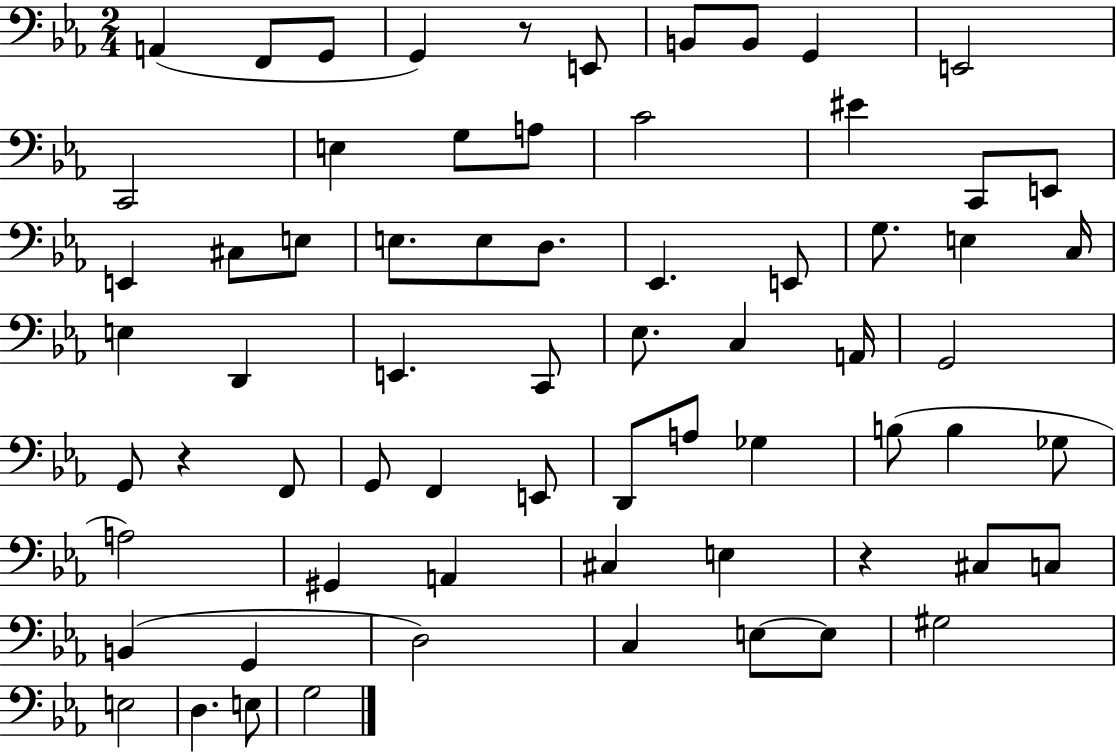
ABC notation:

X:1
T:
M:2/4
L:1/8
K:Eb clef=bass
(=A,,2 F,, G,, | G,,2) z =E,, | =B,, =B,, G,,2 | =E,,4 |
C,,4 | =E,2 G, =A, | C4 | ^E2 C,, =E,, |
=E,,2 ^C, =E, | =E,3/2 =E, D,3/2 | E,,3 =E,, | G,3/2 =E,2 C,/2 |
=E,2 D,,2 | =E,,3 C,, | E,3/2 C,2 =A,,/2 | G,,4 |
G,, z2 F,, | G,, F,,2 =E,, | D,, =A, _G,2 | (=B, =B,2 _G, |
=A,4) | ^G,,2 =A,,2 | ^C,2 =E,2 | z2 ^C, =C, |
(=B,,2 G,,2 | D,4) | C,2 =E,- =E, | ^G,4 |
=E,4 | D,3 =E, | G,4 |]